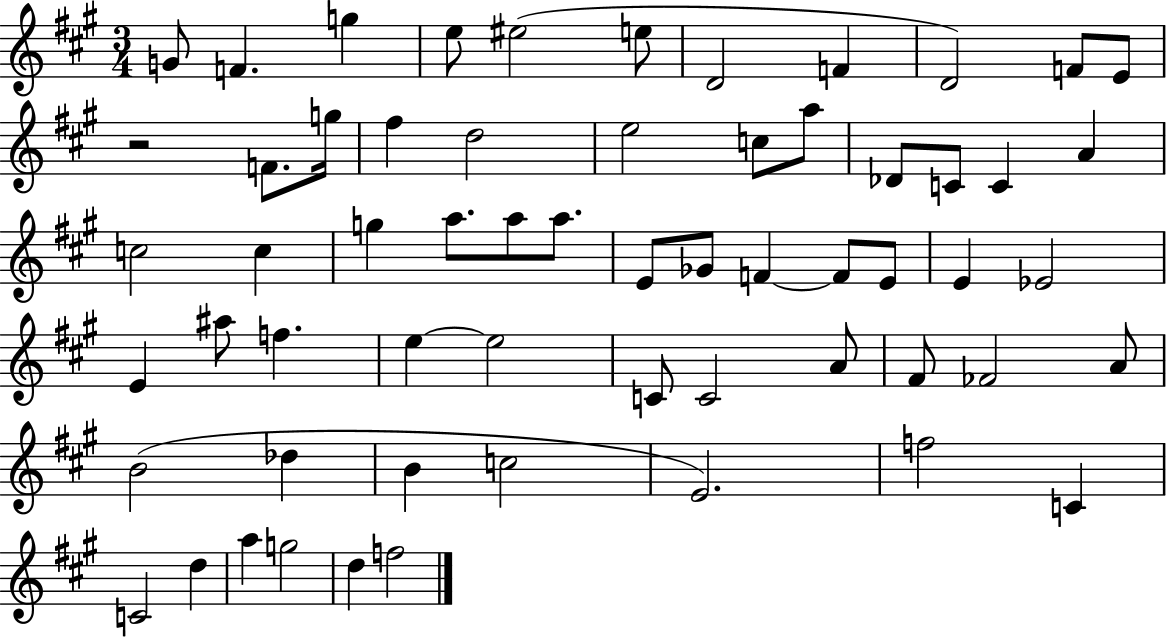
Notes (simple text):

G4/e F4/q. G5/q E5/e E#5/h E5/e D4/h F4/q D4/h F4/e E4/e R/h F4/e. G5/s F#5/q D5/h E5/h C5/e A5/e Db4/e C4/e C4/q A4/q C5/h C5/q G5/q A5/e. A5/e A5/e. E4/e Gb4/e F4/q F4/e E4/e E4/q Eb4/h E4/q A#5/e F5/q. E5/q E5/h C4/e C4/h A4/e F#4/e Fb4/h A4/e B4/h Db5/q B4/q C5/h E4/h. F5/h C4/q C4/h D5/q A5/q G5/h D5/q F5/h